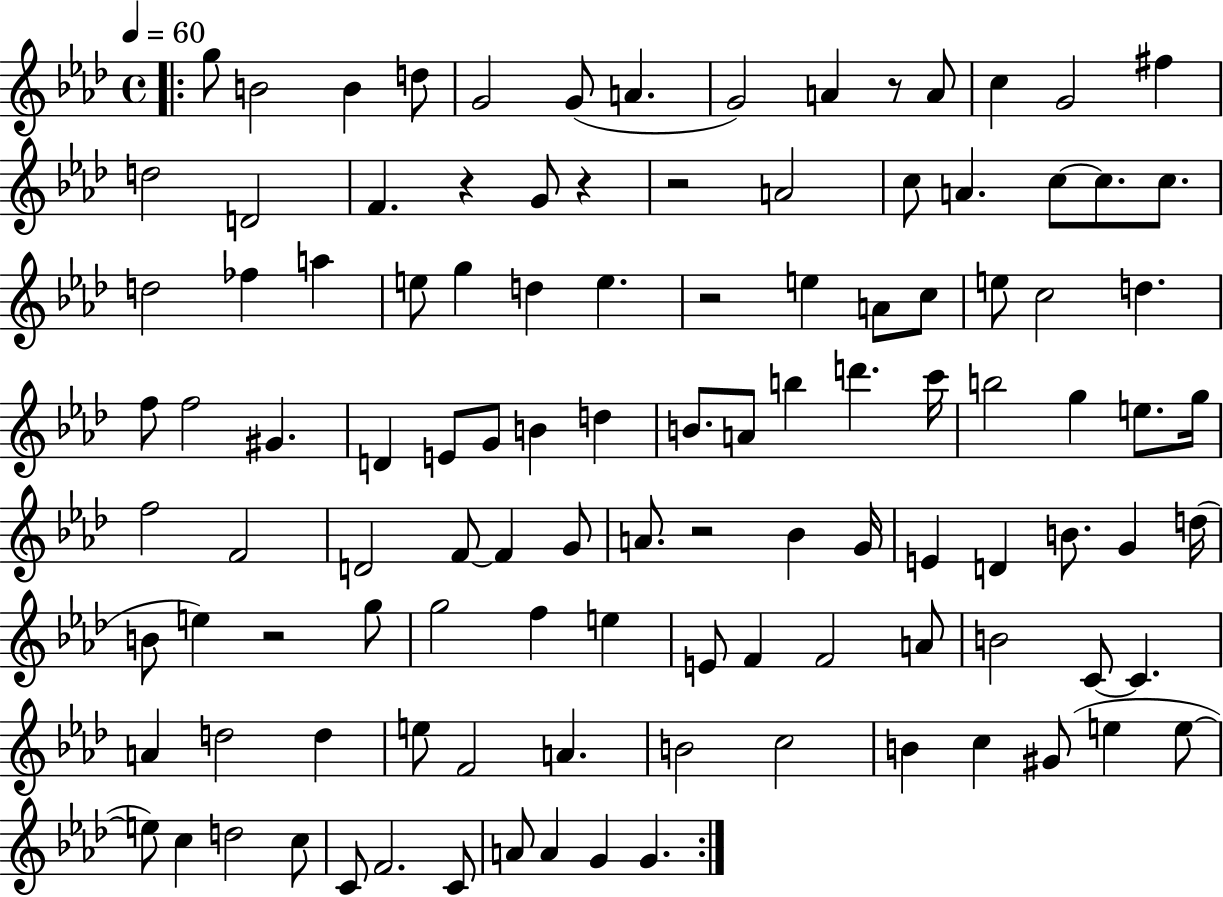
X:1
T:
M:C
L:1/8
Q:1/4=60
K:Ab
|: g =B4 =B2 =d | G4 (G =A3 | G4) =A2 z =A | c2 G4 ^f2 |
=d4 =D4 | F3 z2 G z2 | z4 =A4 | c =A3 c- c3/2 c3/2 |
=d4 _f2 =a2 | =e g2 =d2 =e3 | z4 =e2 =A c | =e c4 =d3 |
f f4 ^G3 | =D2 =E G =B2 =d2 | =B3/2 =A =b2 =d'3 c'/2 | =b4 g2 =e3/2 g/2 |
f4 F4 | =D4 F- F2 G | =A3/2 z4 B2 G/2 | =E2 =D2 =B3/2 G2 (=d/2 |
=B =e2) z4 g | g4 f2 =e2 | =E F2 F4 =A | =B4 C- C3 |
=A2 =d4 =d2 | =e F4 =A3 | =B4 c4 | =B2 c2 (^G =e2 =e- |
=e) c2 =d4 c | C F6 C | =A =A2 G2 G3 :|